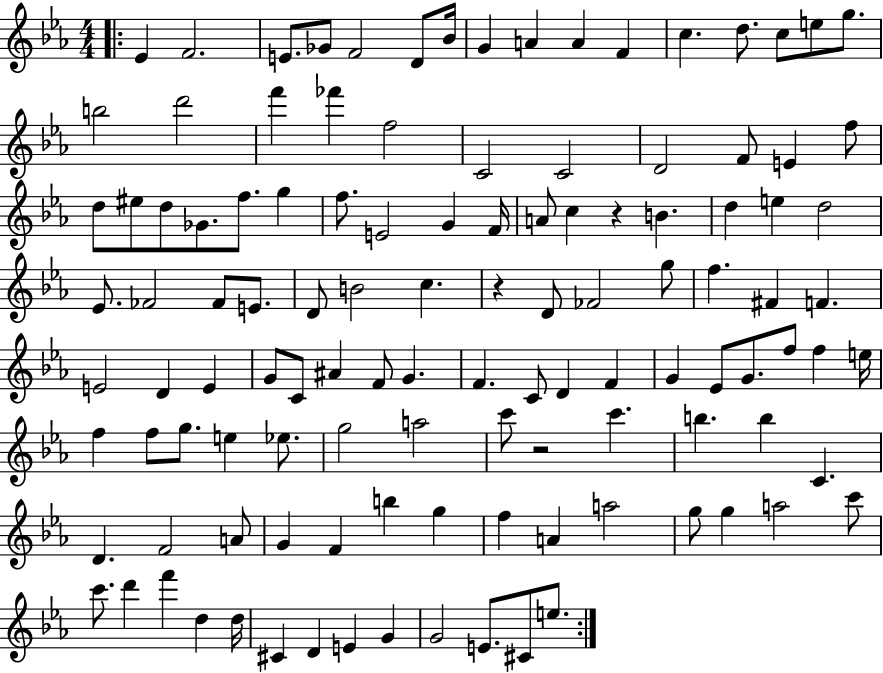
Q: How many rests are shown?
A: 3